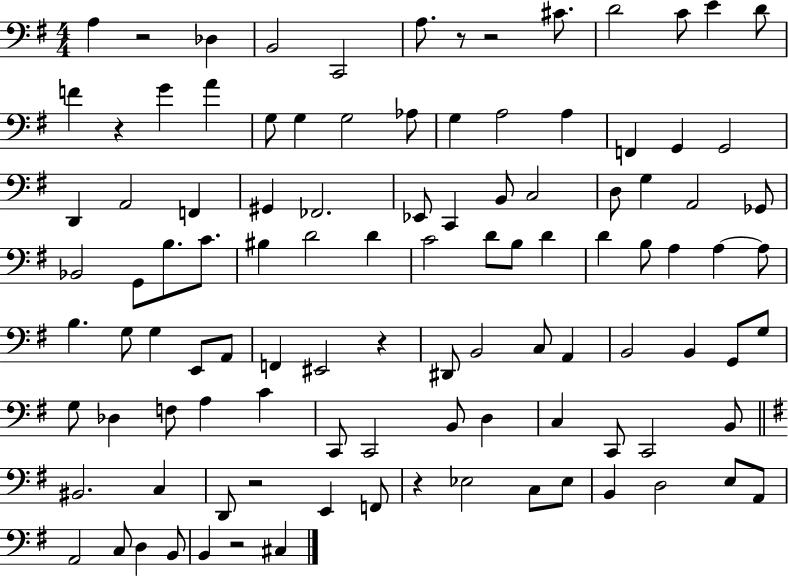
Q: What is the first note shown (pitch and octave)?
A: A3